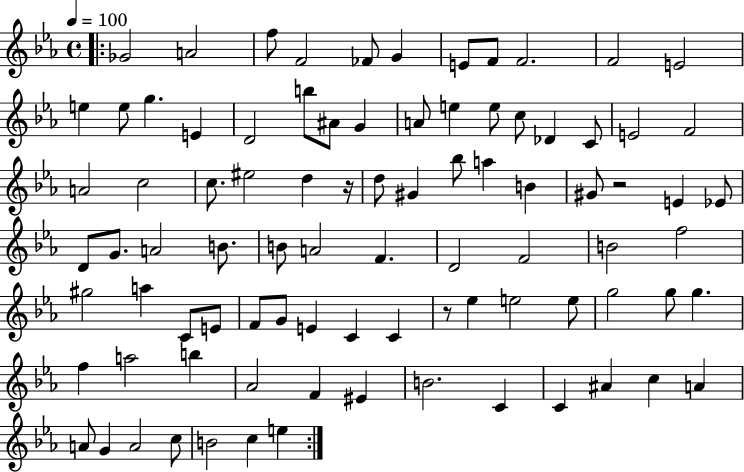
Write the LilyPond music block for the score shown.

{
  \clef treble
  \time 4/4
  \defaultTimeSignature
  \key ees \major
  \tempo 4 = 100
  \repeat volta 2 { \bar ".|:" ges'2 a'2 | f''8 f'2 fes'8 g'4 | e'8 f'8 f'2. | f'2 e'2 | \break e''4 e''8 g''4. e'4 | d'2 b''8 ais'8 g'4 | a'8 e''4 e''8 c''8 des'4 c'8 | e'2 f'2 | \break a'2 c''2 | c''8. eis''2 d''4 r16 | d''8 gis'4 bes''8 a''4 b'4 | gis'8 r2 e'4 ees'8 | \break d'8 g'8. a'2 b'8. | b'8 a'2 f'4. | d'2 f'2 | b'2 f''2 | \break gis''2 a''4 c'8 e'8 | f'8 g'8 e'4 c'4 c'4 | r8 ees''4 e''2 e''8 | g''2 g''8 g''4. | \break f''4 a''2 b''4 | aes'2 f'4 eis'4 | b'2. c'4 | c'4 ais'4 c''4 a'4 | \break a'8 g'4 a'2 c''8 | b'2 c''4 e''4 | }
}